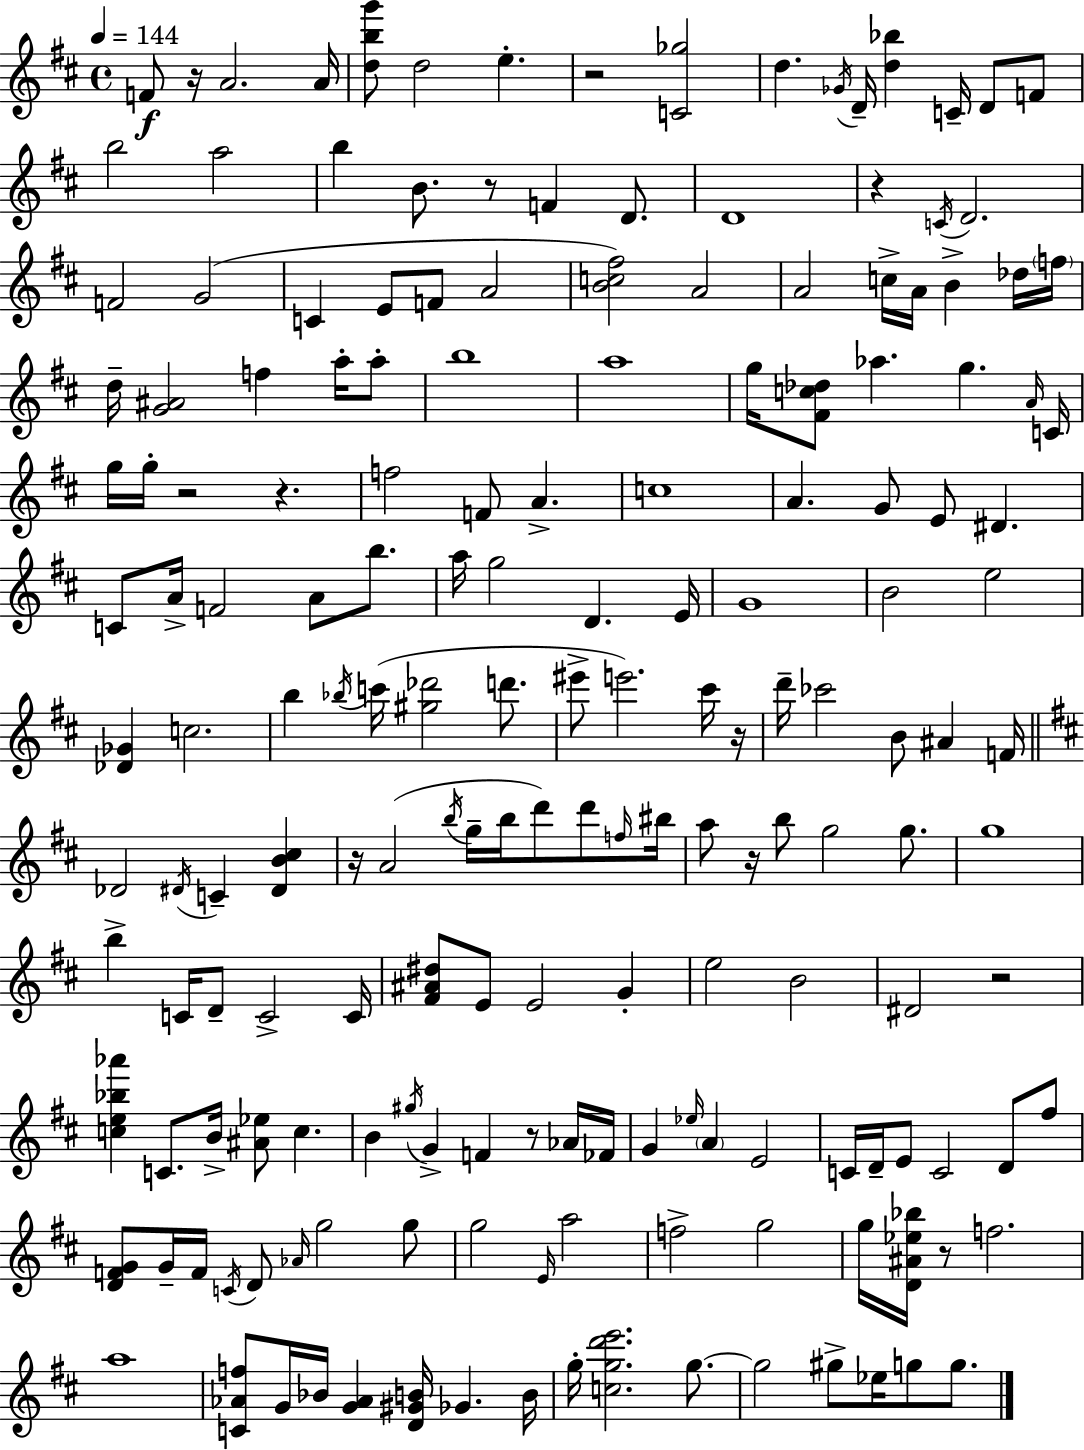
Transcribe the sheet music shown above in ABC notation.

X:1
T:
M:C
L:1/8
Q:1/4=144
K:D
!f!=F z/2 A6 A/2 | [dbg'] d4 .e3 | z4 [=C_g]4 | d3 {/_G/2} !tenuto!D/2 [d_b]2 !tenuto!=C/2 D =F |
b4 a4 | b2 B3/2 z =F2 D3/2 | D8 | z2 {/=C/2} D6 |
=F4 (G4 | =C2 E =F A4 | [B=cf]4) A4 | A4 !accent!=c/2 A/2 !accent!B2 _d/2 =f/2 |
!tenuto!d/2 [G^A]4 =f2 .=a/2 .=a | b8 | a8 | g/2 [F=c_d] _a3 g3 {=A/2} =C/2 |
g/2 .g/2 z4 z3 | =f4 =F !accent!A3 | =c8 | A3 G E ^D3 |
=C !accent!A/2 =F4 A b3/2 | a/2 g4 D3 E/2 | G8 | B4 e4 |
[_D_G]2 =c6 | b2 {/_b/2} (=c'/2 [^g_d']4 =d'3/2 | !accent!^e' =e'6) c'/2 z/2 | !tenuto!d'/2 _c'4 B ^A2 =F/2 ||
K:Bm
_D4 {/^D/2} !tenuto!=C2 [^DB^c]2 | z/2 (A4 {/b/2} !tenuto!g/2 b/2 d') d' {=f/2} ^b/2 | a z/2 b g4 g3/2 | g8 |
!accent!b2 =C/2 !tenuto!D !accent!=C4 =C/2 | [F^A^d] E E4 .G2 | e4 B4 | ^D4 z4 |
[=ce_b_a']2 =C3/2 !accent!=B/2 [^A_e] =c3 | B2 {/^g/2} !accent!=G2 =F2 z _A/2 _F/2 | G2 {_e/2} A2 =E4 | =C/2 !tenuto!D/2 E =C4 D f |
[D=FG] !tenuto!G/2 =F/2 {/=C/2} D {_A/2} g4 g | g4 {E/2} a4 | !accent!=f4 g4 | g/2 [D^A_e_b]/2 z =f6 |
a8 | [=C_A=f] G/2 _B/2 [G_A]2 [D^G=B]/2 _G3 =B/2 | .g/2 [=cgd'e']6 g3/2- | g4 !accent!^g _e/2 =g =g3/2 |]